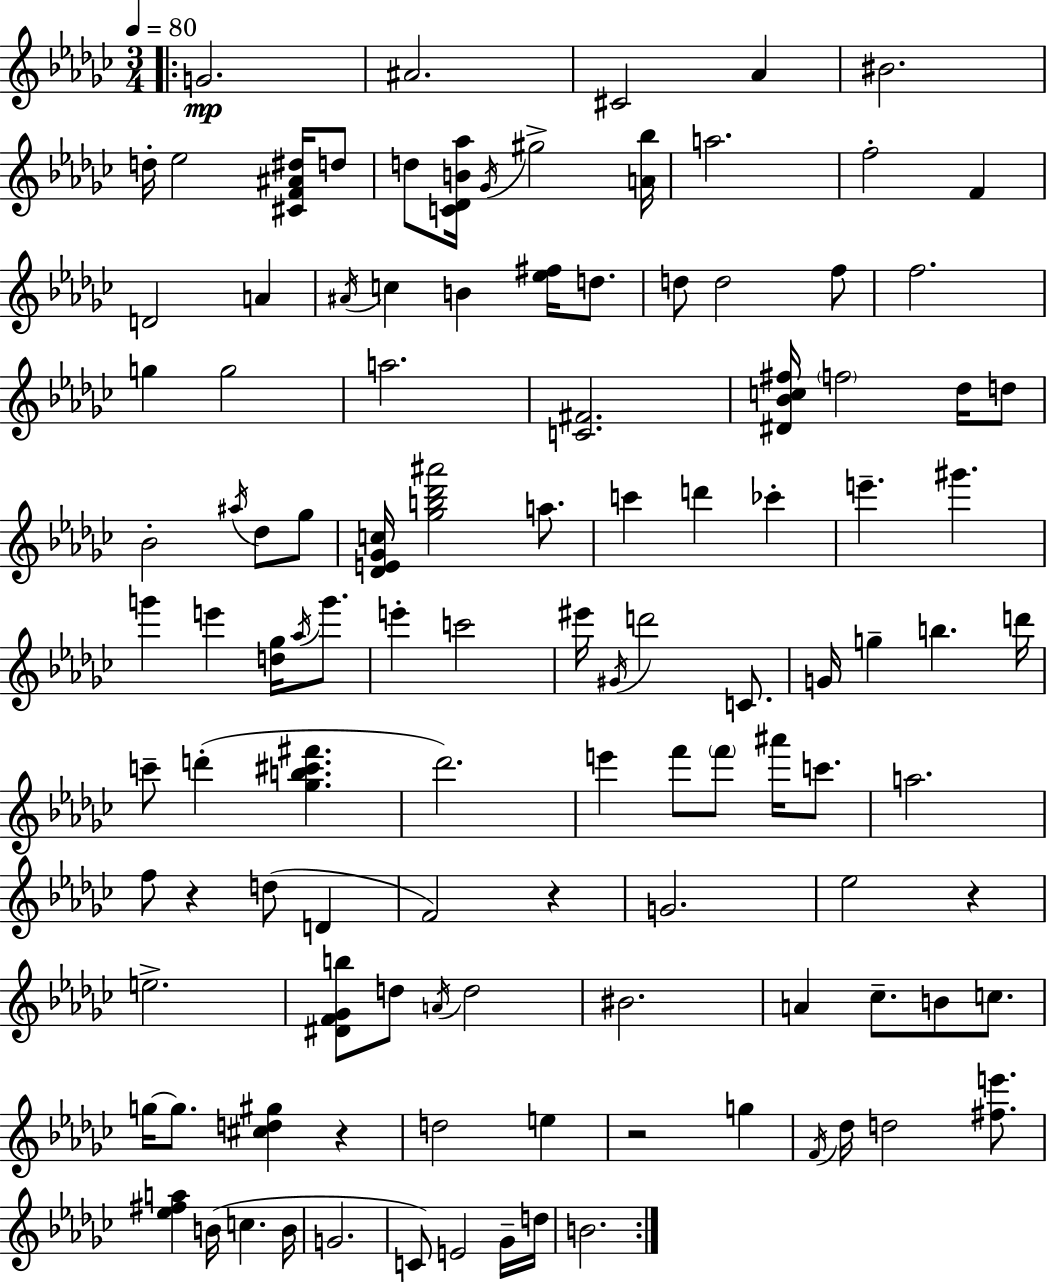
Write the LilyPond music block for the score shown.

{
  \clef treble
  \numericTimeSignature
  \time 3/4
  \key ees \minor
  \tempo 4 = 80
  \repeat volta 2 { \bar ".|:" g'2.\mp | ais'2. | cis'2 aes'4 | bis'2. | \break d''16-. ees''2 <cis' f' ais' dis''>16 d''8 | d''8 <c' des' b' aes''>16 \acciaccatura { ges'16 } gis''2-> <a' bes''>16 | a''2. | f''2-. f'4 | \break d'2 a'4 | \acciaccatura { ais'16 } c''4 b'4 <ees'' fis''>16 d''8. | d''8 d''2 f''8 | f''2. | \break g''4 g''2 | a''2. | <c' fis'>2. | <dis' bes' c'' fis''>16 \parenthesize f''2 des''16 d''8 | \break bes'2-. \acciaccatura { ais''16 } des''8 ges''8 | <des' e' ges' c''>16 <ges'' b'' des''' ais'''>2 a''8. | c'''4 d'''4 ces'''4-. | e'''4.-- gis'''4. | \break g'''4 e'''4 <d'' ges''>16 \acciaccatura { aes''16 } g'''8. | e'''4-. c'''2 | eis'''16 \acciaccatura { gis'16 } d'''2 c'8. | g'16 g''4-- b''4. d'''16 | \break c'''8-- d'''4-.( <ges'' b'' cis''' fis'''>4. | des'''2.) | e'''4 f'''8 \parenthesize f'''8 ais'''16 c'''8. | a''2. | \break f''8 r4 d''8( d'4 | f'2) r4 | g'2. | ees''2 r4 | \break e''2.-> | <dis' f' ges' b''>8 d''8 \acciaccatura { a'16 } d''2 | bis'2. | a'4 ces''8.-- b'8 c''8. | \break g''16~ g''8. <cis'' d'' gis''>4 r4 | d''2 e''4 | r2 g''4 | \acciaccatura { f'16 } des''16 d''2 <fis'' e'''>8. | \break <ees'' fis'' a''>4 b'16( c''4. b'16 | g'2. | c'8) e'2 ges'16-- d''16 | b'2. | \break }
}